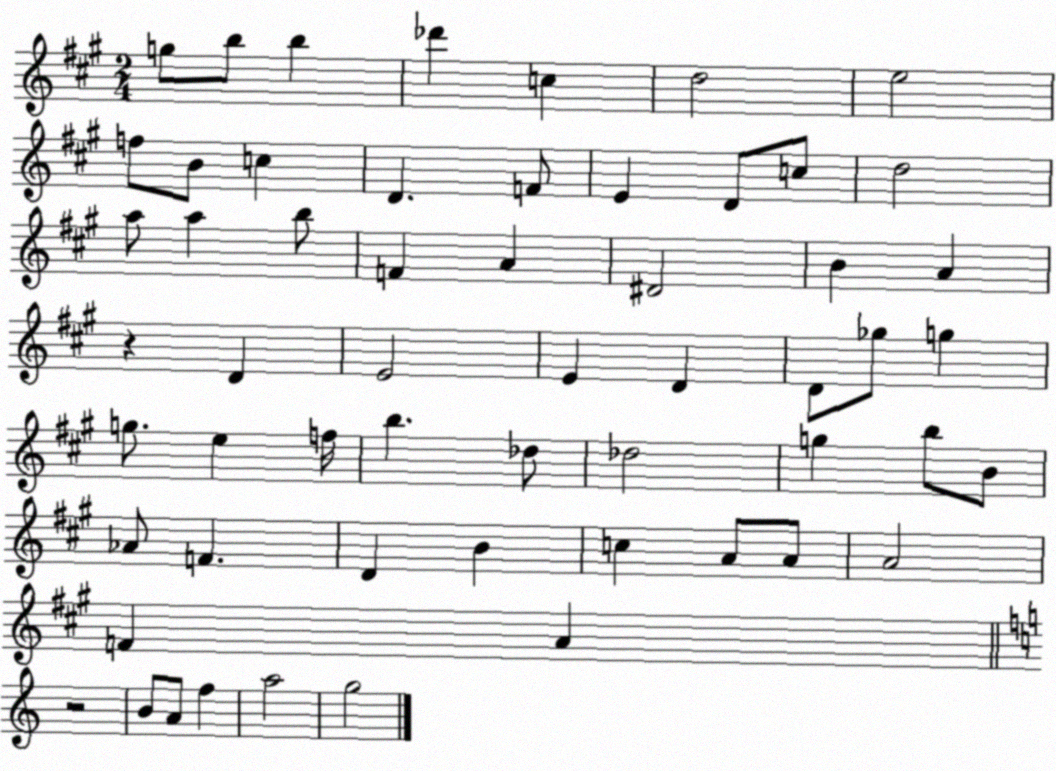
X:1
T:
M:2/4
L:1/8
K:A
=g b b2 | _d'2 =c2 | d4 | e4 |
=f B =c2 | D3 =F | E2 D =c | d4 |
a a2 b | =F2 A2 | ^D4 | B2 A2 |
z2 D2 | E4 | E2 D2 | D _g =g2 |
=g3/2 e2 =f/2 | b3 _d | _d4 | =g2 b B |
_A =F3 | D2 B2 | =c2 A A | A4 |
=F2 A2 ||
K:C
z4 | B A f2 | a4 | g4 |]